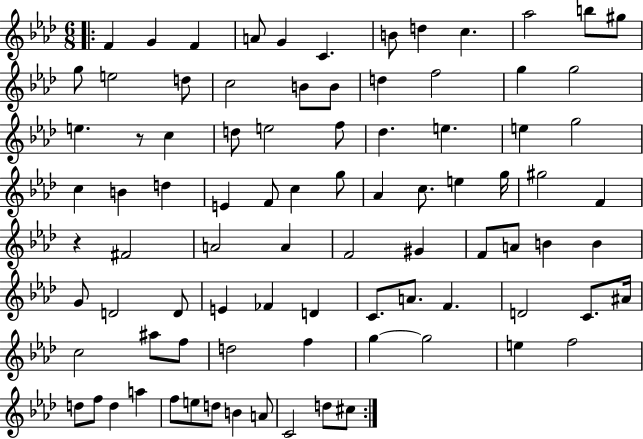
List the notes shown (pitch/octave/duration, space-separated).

F4/q G4/q F4/q A4/e G4/q C4/q. B4/e D5/q C5/q. Ab5/h B5/e G#5/e G5/e E5/h D5/e C5/h B4/e B4/e D5/q F5/h G5/q G5/h E5/q. R/e C5/q D5/e E5/h F5/e Db5/q. E5/q. E5/q G5/h C5/q B4/q D5/q E4/q F4/e C5/q G5/e Ab4/q C5/e. E5/q G5/s G#5/h F4/q R/q F#4/h A4/h A4/q F4/h G#4/q F4/e A4/e B4/q B4/q G4/e D4/h D4/e E4/q Fb4/q D4/q C4/e. A4/e. F4/q. D4/h C4/e. A#4/s C5/h A#5/e F5/e D5/h F5/q G5/q G5/h E5/q F5/h D5/e F5/e D5/q A5/q F5/e E5/e D5/e B4/q A4/e C4/h D5/e C#5/e